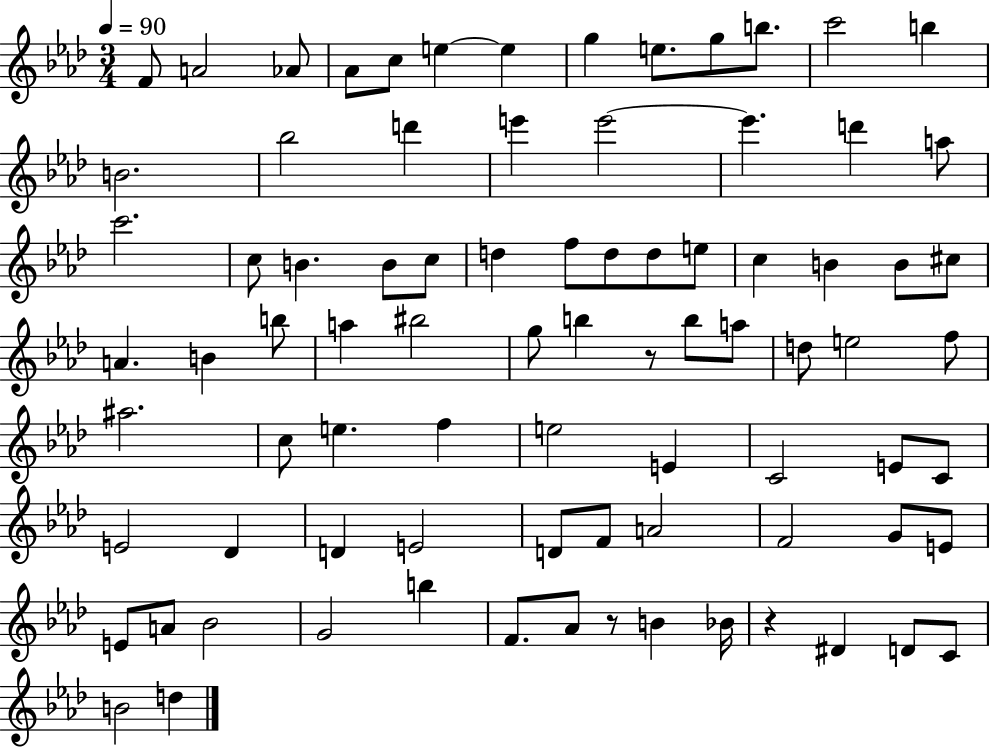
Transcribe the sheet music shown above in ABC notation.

X:1
T:
M:3/4
L:1/8
Q:1/4=90
K:Ab
F =A4 _A | A c =e2- =e2 | g2 =e3/2 g =b3/2 | c'4 =b2 |
=B6 | b4 =d'2 | =e'2 =e'4- | =e'3 =d'2 =a |
c'6 | c =B3 =B c | =d2 f =d =d =e | c2 =B2 =B ^c |
=A3 =B2 =b | =a2 ^b4 | g =b2 z =b =a | =d =e4 f |
^a6 | c =e3 f2 | =e4 =E2 | C4 =E C |
=E4 D2 | =D2 =E4 | =D F =A4 | F4 G =E |
=E =A B4 | G4 =b2 | F3/2 A z =B2 _B/2 | z2 ^D2 =D C |
=B4 =d2 |]